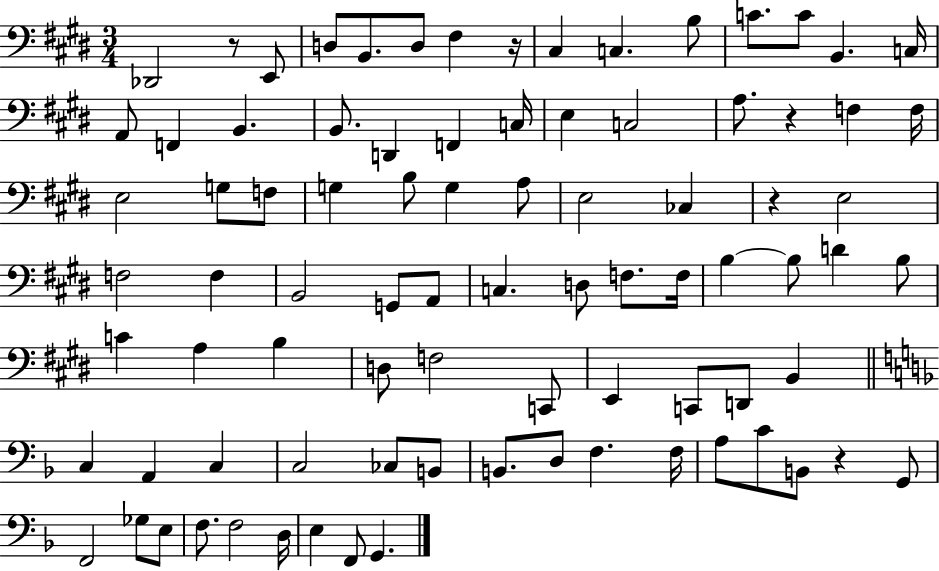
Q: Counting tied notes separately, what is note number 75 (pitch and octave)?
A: E3